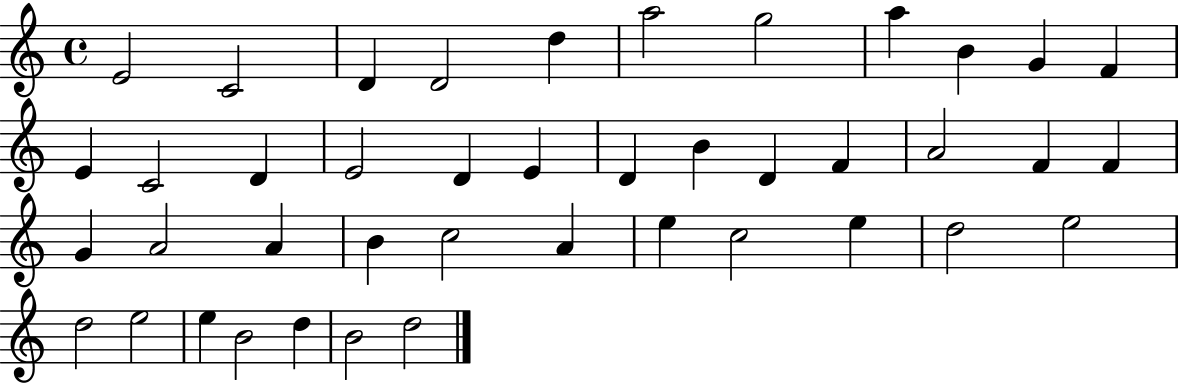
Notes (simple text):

E4/h C4/h D4/q D4/h D5/q A5/h G5/h A5/q B4/q G4/q F4/q E4/q C4/h D4/q E4/h D4/q E4/q D4/q B4/q D4/q F4/q A4/h F4/q F4/q G4/q A4/h A4/q B4/q C5/h A4/q E5/q C5/h E5/q D5/h E5/h D5/h E5/h E5/q B4/h D5/q B4/h D5/h